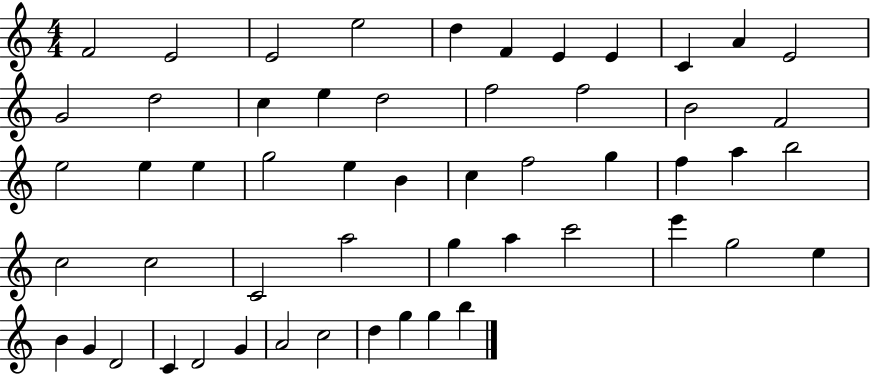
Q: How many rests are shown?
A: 0